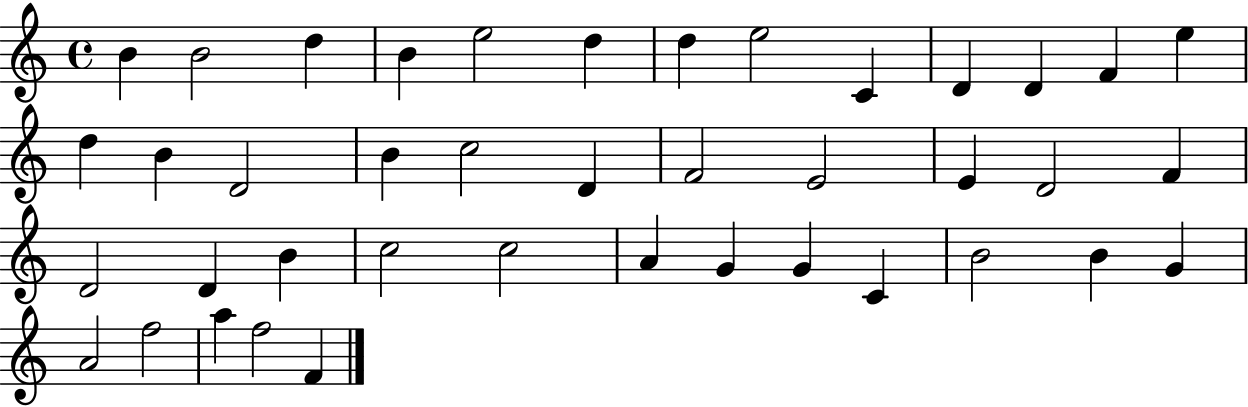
B4/q B4/h D5/q B4/q E5/h D5/q D5/q E5/h C4/q D4/q D4/q F4/q E5/q D5/q B4/q D4/h B4/q C5/h D4/q F4/h E4/h E4/q D4/h F4/q D4/h D4/q B4/q C5/h C5/h A4/q G4/q G4/q C4/q B4/h B4/q G4/q A4/h F5/h A5/q F5/h F4/q